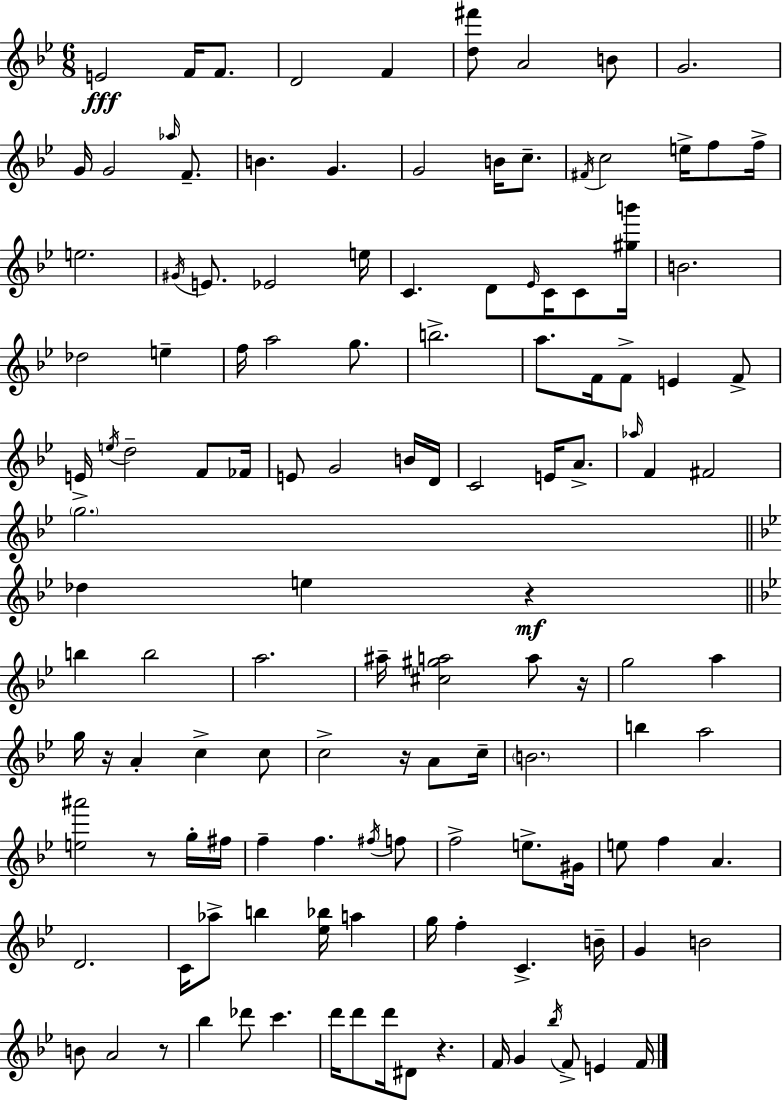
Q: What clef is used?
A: treble